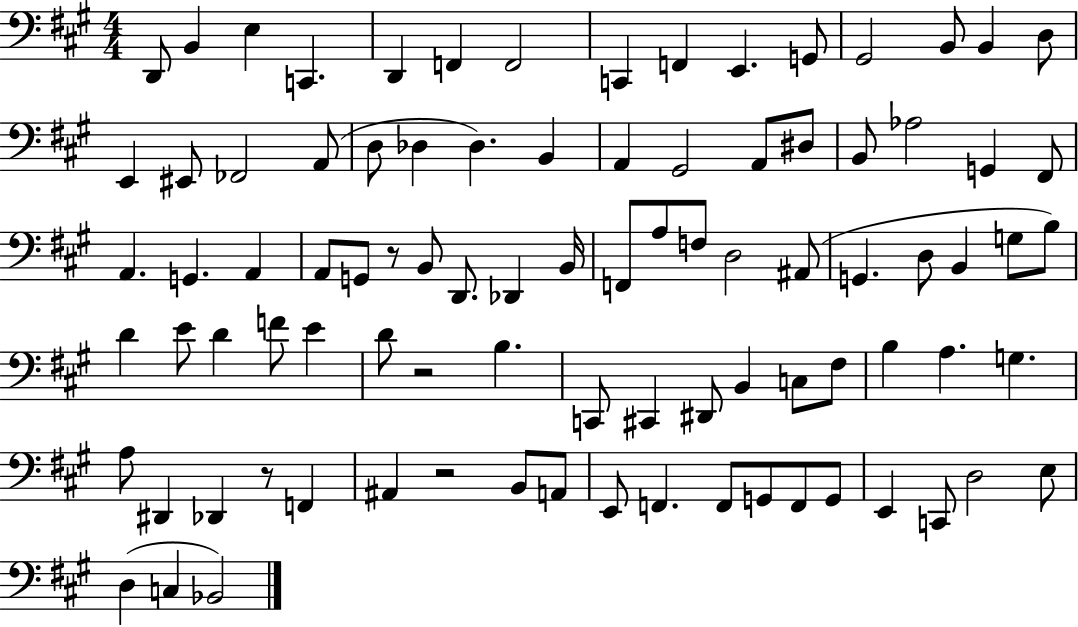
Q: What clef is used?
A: bass